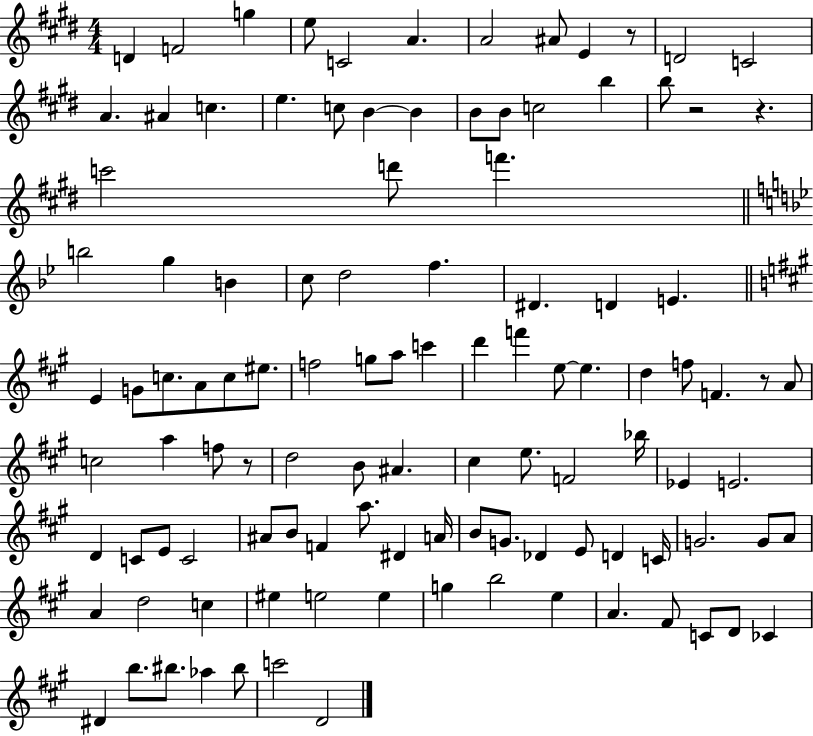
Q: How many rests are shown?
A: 5